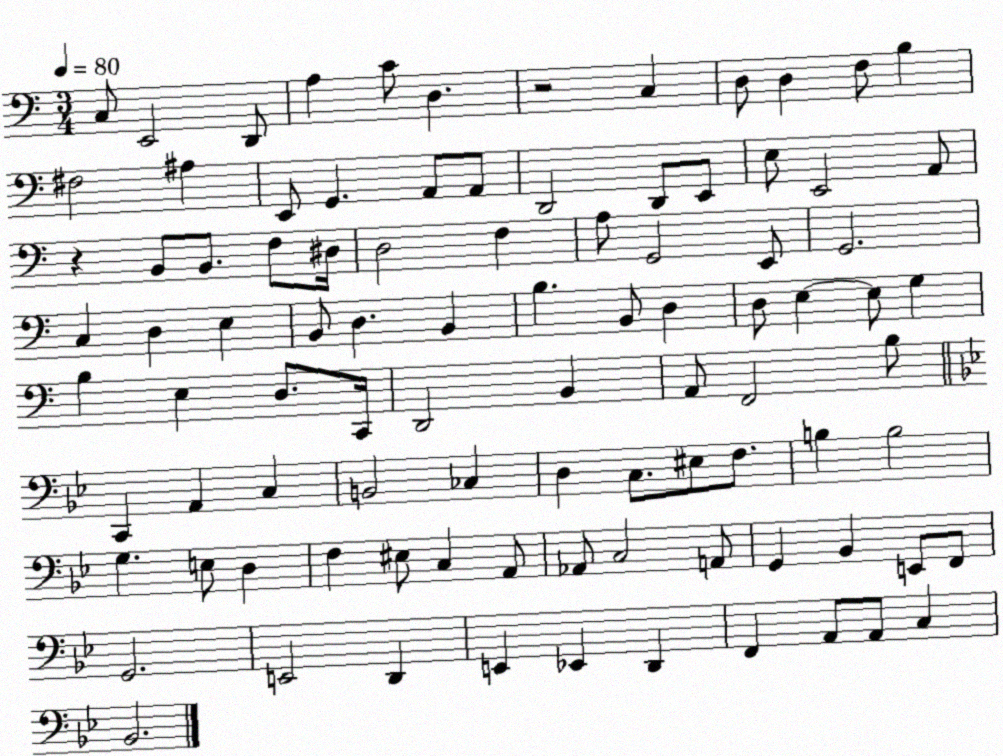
X:1
T:
M:3/4
L:1/8
Q:1/4=80
K:C clef=bass
C, E,,4 D,, | A,2 C D,3 | z4 C,2 | D, D,2 F, B,2 |
^F,4 ^A,2 | E,, G,,3 A,, A,, | D,,4 D,, E,, | E, E,,4 A,, |
z2 B,, B,,3/2 F, ^D,/2 | D,4 F,2 | A, G,,4 E,, | G,,6 |
C,2 D,2 E,2 | B,, D,3 B,,2 | B,3 B,, D,2 | D, E,2- E, G,2 |
B,2 E,2 D,3/2 C,,/2 | D,,4 B,,2 | A,, F,,4 B, ||
K:Bb clef=bass
C,,2 A,,2 C,2 | =B,,4 _C,2 | D,2 C,3/2 ^E, F,3/2 | =B,2 =B,4 |
G,3 =E, D,2 | F,2 ^E, C,2 A,, | _A,, C,4 =A,, | G,,2 B,,2 =E,, F,, |
G,,6 | =E,,4 D,,2 | =E,,2 _E,,2 D,,2 | F,,2 A,, A,, C,2 |
B,,6 |]